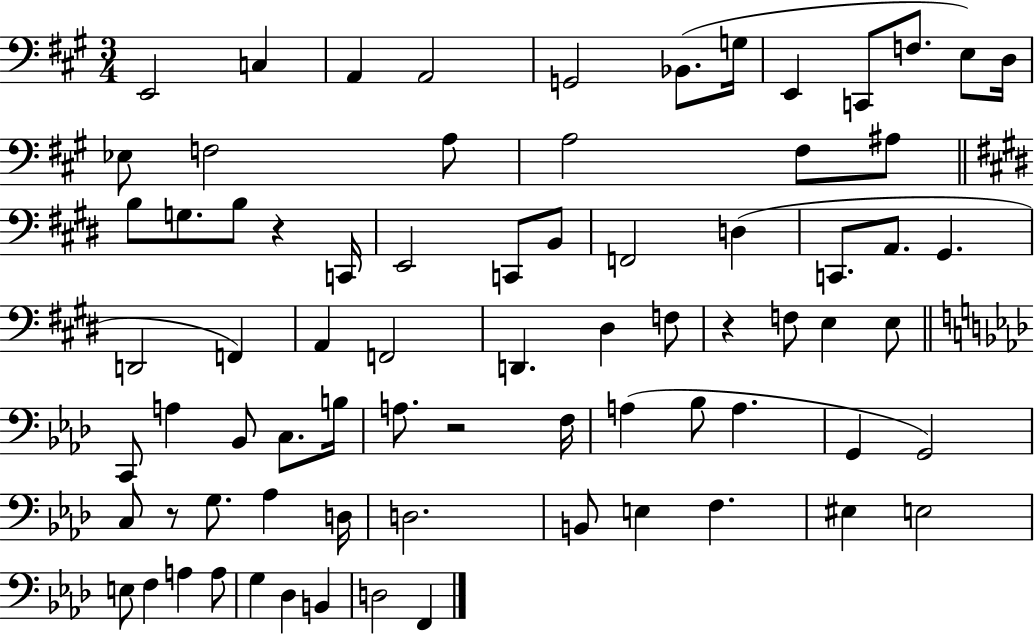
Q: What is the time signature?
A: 3/4